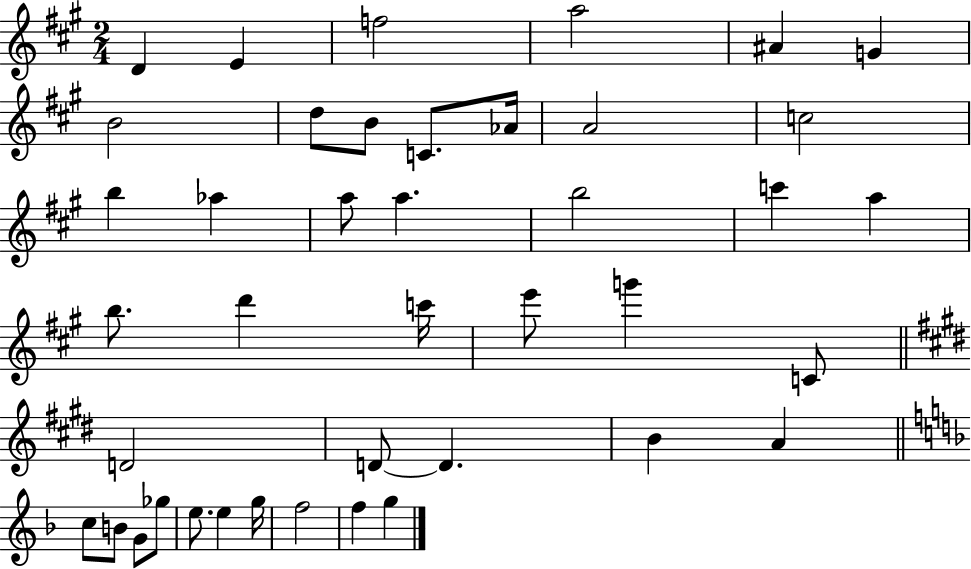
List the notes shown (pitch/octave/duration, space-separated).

D4/q E4/q F5/h A5/h A#4/q G4/q B4/h D5/e B4/e C4/e. Ab4/s A4/h C5/h B5/q Ab5/q A5/e A5/q. B5/h C6/q A5/q B5/e. D6/q C6/s E6/e G6/q C4/e D4/h D4/e D4/q. B4/q A4/q C5/e B4/e G4/e Gb5/e E5/e. E5/q G5/s F5/h F5/q G5/q